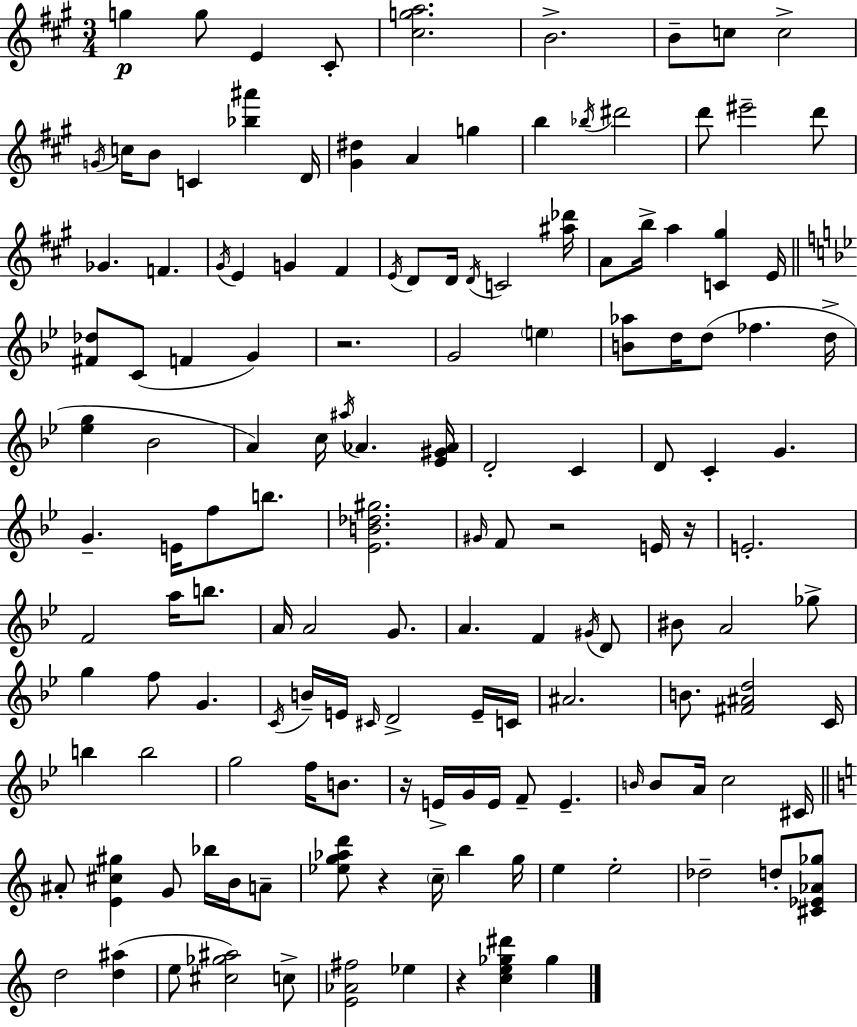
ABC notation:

X:1
T:
M:3/4
L:1/8
K:A
!p!=g2 =g E2 .C | [c=ga]6 | !accent!B6 | !tenuto!B =c !accent!=c4 |
{/=G/2} =c/2 B =C2 [_b^a']2 D/2 | [G^d]2 A2 =g2 | b2 {/_b/2} ^d'4 | d' !tenuto!^e'4 d' |
_G3 =F3 | {/G/2} E2 =G2 F2 | {/E/2} D D/2 {/D/2} =C4 [^a_d']/2 | A !accent!b/2 a2 [=Cg]2 E/2 ||
K:Gm
[^F_d] (C =F2 G2) | z6 | G4 =e2 | [=B_a] d/2 (d _f3 !accent!d/2 |
[eg]2 B4 | A2) c/2 {/^a/2} _A3 [E^G_A]/2 | .D4 C2 | D .C2 G3 |
!tenuto!G3 =E/2 f =b3/2 | [E=B_d^g]6 | {^G/2} F z4 =E/2 z/2 | .=E6 |
F4 a/2 =b3/2 | A/2 A4 G3/2 | A3 F2 {/^G/2} D | ^B A4 !accent!_g |
g2 f G3 | {/C/2} !tenuto!=B/2 =E/2 {^C/2} !accent!D4 !tenuto!=E/2 =C/2 | ^A6 | =B3/2 [^F^Ad]4 C/2 |
=b2 =b4 | g4 f/2 =B3/2 | z/2 !accent!=E/2 G/2 =E/2 !tenuto!F !tenuto!=E3 | {=B/2} =B A/2 c4 ^C/2 ||
K:C
.^A [E^c^g]2 =G _b/2 =B/2 !tenuto!=A | [_eg_ad'] z2 !tenuto!c/2 b2 g/2 | e2 .e4 | !tenuto!_d4 .=d [^C_E_A_g] |
d4 ([d^a]2 | e [^c_g^a]4) !accent!=c | [E_A^f]4 _e2 | z2 [ce_g^d']2 _g2 |]